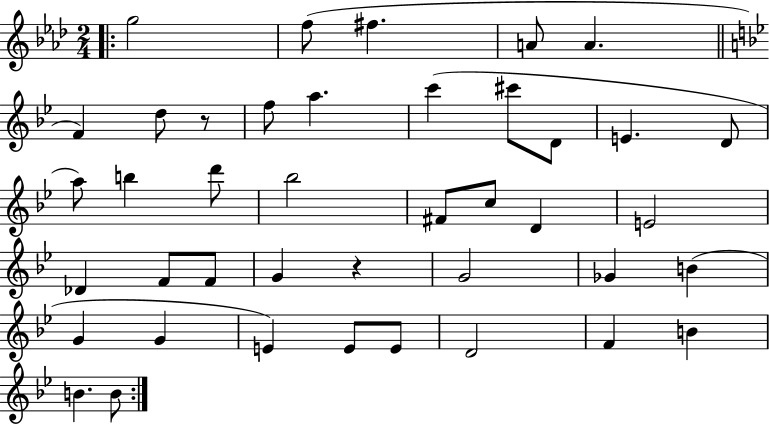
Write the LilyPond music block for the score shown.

{
  \clef treble
  \numericTimeSignature
  \time 2/4
  \key aes \major
  \repeat volta 2 { \bar ".|:" g''2 | f''8( fis''4. | a'8 a'4. | \bar "||" \break \key bes \major f'4) d''8 r8 | f''8 a''4. | c'''4( cis'''8 d'8 | e'4. d'8 | \break a''8) b''4 d'''8 | bes''2 | fis'8 c''8 d'4 | e'2 | \break des'4 f'8 f'8 | g'4 r4 | g'2 | ges'4 b'4( | \break g'4 g'4 | e'4) e'8 e'8 | d'2 | f'4 b'4 | \break b'4. b'8 | }
}